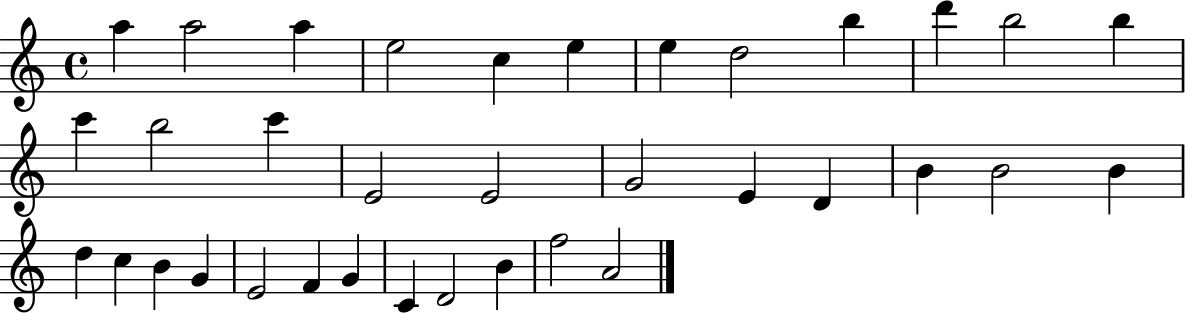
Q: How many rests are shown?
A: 0